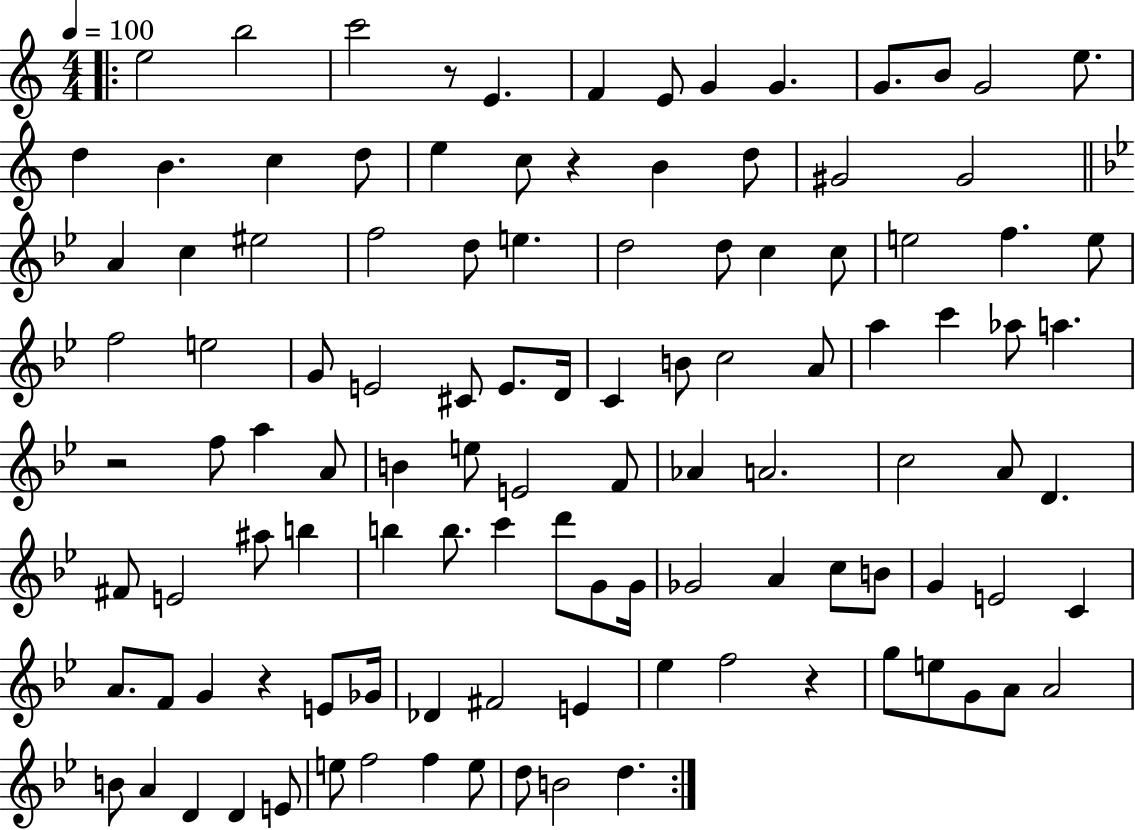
{
  \clef treble
  \numericTimeSignature
  \time 4/4
  \key c \major
  \tempo 4 = 100
  \repeat volta 2 { \bar ".|:" e''2 b''2 | c'''2 r8 e'4. | f'4 e'8 g'4 g'4. | g'8. b'8 g'2 e''8. | \break d''4 b'4. c''4 d''8 | e''4 c''8 r4 b'4 d''8 | gis'2 gis'2 | \bar "||" \break \key bes \major a'4 c''4 eis''2 | f''2 d''8 e''4. | d''2 d''8 c''4 c''8 | e''2 f''4. e''8 | \break f''2 e''2 | g'8 e'2 cis'8 e'8. d'16 | c'4 b'8 c''2 a'8 | a''4 c'''4 aes''8 a''4. | \break r2 f''8 a''4 a'8 | b'4 e''8 e'2 f'8 | aes'4 a'2. | c''2 a'8 d'4. | \break fis'8 e'2 ais''8 b''4 | b''4 b''8. c'''4 d'''8 g'8 g'16 | ges'2 a'4 c''8 b'8 | g'4 e'2 c'4 | \break a'8. f'8 g'4 r4 e'8 ges'16 | des'4 fis'2 e'4 | ees''4 f''2 r4 | g''8 e''8 g'8 a'8 a'2 | \break b'8 a'4 d'4 d'4 e'8 | e''8 f''2 f''4 e''8 | d''8 b'2 d''4. | }
}